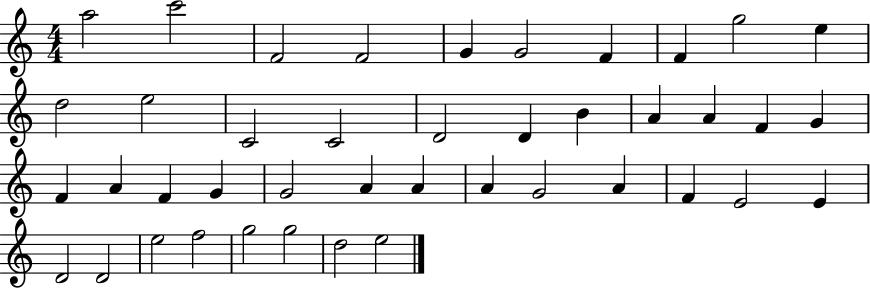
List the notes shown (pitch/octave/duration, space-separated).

A5/h C6/h F4/h F4/h G4/q G4/h F4/q F4/q G5/h E5/q D5/h E5/h C4/h C4/h D4/h D4/q B4/q A4/q A4/q F4/q G4/q F4/q A4/q F4/q G4/q G4/h A4/q A4/q A4/q G4/h A4/q F4/q E4/h E4/q D4/h D4/h E5/h F5/h G5/h G5/h D5/h E5/h